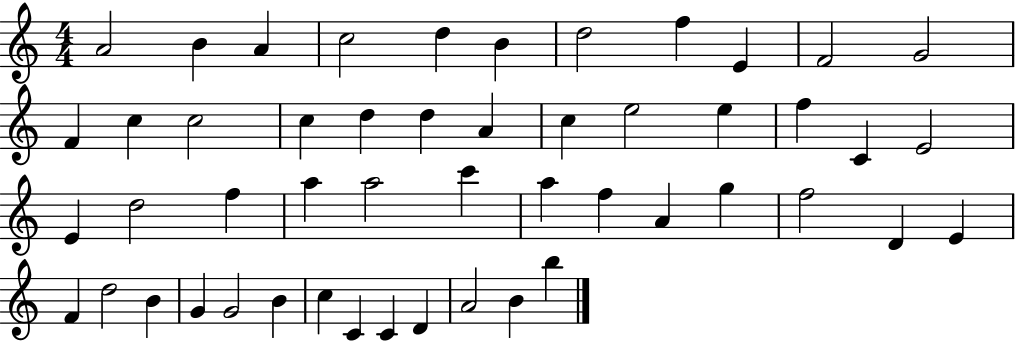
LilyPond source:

{
  \clef treble
  \numericTimeSignature
  \time 4/4
  \key c \major
  a'2 b'4 a'4 | c''2 d''4 b'4 | d''2 f''4 e'4 | f'2 g'2 | \break f'4 c''4 c''2 | c''4 d''4 d''4 a'4 | c''4 e''2 e''4 | f''4 c'4 e'2 | \break e'4 d''2 f''4 | a''4 a''2 c'''4 | a''4 f''4 a'4 g''4 | f''2 d'4 e'4 | \break f'4 d''2 b'4 | g'4 g'2 b'4 | c''4 c'4 c'4 d'4 | a'2 b'4 b''4 | \break \bar "|."
}